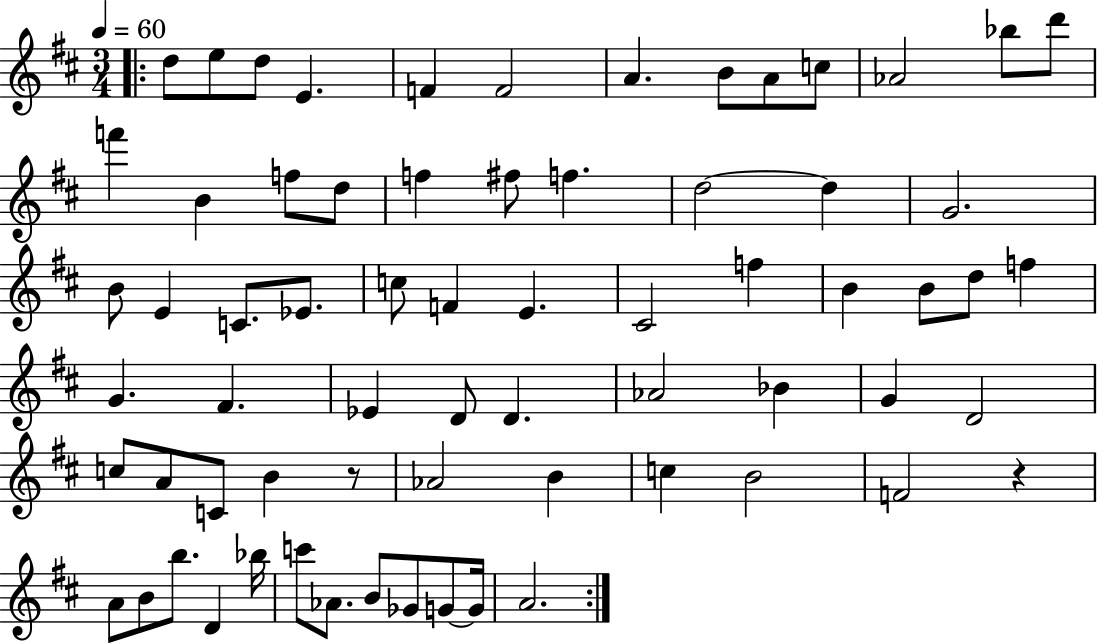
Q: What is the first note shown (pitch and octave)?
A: D5